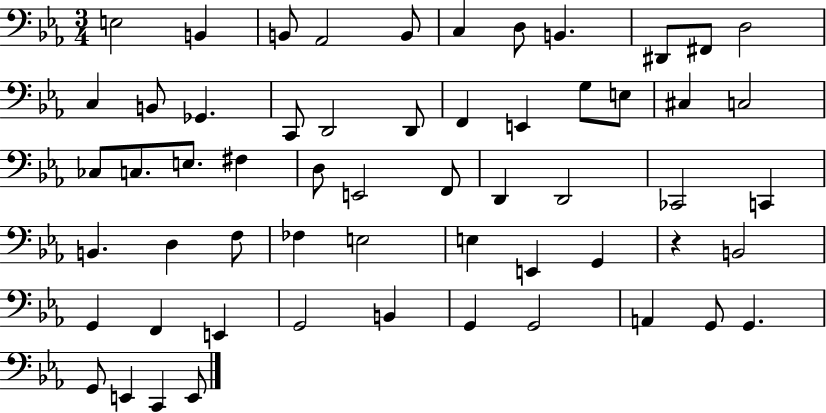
E3/h B2/q B2/e Ab2/h B2/e C3/q D3/e B2/q. D#2/e F#2/e D3/h C3/q B2/e Gb2/q. C2/e D2/h D2/e F2/q E2/q G3/e E3/e C#3/q C3/h Cb3/e C3/e. E3/e. F#3/q D3/e E2/h F2/e D2/q D2/h Cb2/h C2/q B2/q. D3/q F3/e Fb3/q E3/h E3/q E2/q G2/q R/q B2/h G2/q F2/q E2/q G2/h B2/q G2/q G2/h A2/q G2/e G2/q. G2/e E2/q C2/q E2/e